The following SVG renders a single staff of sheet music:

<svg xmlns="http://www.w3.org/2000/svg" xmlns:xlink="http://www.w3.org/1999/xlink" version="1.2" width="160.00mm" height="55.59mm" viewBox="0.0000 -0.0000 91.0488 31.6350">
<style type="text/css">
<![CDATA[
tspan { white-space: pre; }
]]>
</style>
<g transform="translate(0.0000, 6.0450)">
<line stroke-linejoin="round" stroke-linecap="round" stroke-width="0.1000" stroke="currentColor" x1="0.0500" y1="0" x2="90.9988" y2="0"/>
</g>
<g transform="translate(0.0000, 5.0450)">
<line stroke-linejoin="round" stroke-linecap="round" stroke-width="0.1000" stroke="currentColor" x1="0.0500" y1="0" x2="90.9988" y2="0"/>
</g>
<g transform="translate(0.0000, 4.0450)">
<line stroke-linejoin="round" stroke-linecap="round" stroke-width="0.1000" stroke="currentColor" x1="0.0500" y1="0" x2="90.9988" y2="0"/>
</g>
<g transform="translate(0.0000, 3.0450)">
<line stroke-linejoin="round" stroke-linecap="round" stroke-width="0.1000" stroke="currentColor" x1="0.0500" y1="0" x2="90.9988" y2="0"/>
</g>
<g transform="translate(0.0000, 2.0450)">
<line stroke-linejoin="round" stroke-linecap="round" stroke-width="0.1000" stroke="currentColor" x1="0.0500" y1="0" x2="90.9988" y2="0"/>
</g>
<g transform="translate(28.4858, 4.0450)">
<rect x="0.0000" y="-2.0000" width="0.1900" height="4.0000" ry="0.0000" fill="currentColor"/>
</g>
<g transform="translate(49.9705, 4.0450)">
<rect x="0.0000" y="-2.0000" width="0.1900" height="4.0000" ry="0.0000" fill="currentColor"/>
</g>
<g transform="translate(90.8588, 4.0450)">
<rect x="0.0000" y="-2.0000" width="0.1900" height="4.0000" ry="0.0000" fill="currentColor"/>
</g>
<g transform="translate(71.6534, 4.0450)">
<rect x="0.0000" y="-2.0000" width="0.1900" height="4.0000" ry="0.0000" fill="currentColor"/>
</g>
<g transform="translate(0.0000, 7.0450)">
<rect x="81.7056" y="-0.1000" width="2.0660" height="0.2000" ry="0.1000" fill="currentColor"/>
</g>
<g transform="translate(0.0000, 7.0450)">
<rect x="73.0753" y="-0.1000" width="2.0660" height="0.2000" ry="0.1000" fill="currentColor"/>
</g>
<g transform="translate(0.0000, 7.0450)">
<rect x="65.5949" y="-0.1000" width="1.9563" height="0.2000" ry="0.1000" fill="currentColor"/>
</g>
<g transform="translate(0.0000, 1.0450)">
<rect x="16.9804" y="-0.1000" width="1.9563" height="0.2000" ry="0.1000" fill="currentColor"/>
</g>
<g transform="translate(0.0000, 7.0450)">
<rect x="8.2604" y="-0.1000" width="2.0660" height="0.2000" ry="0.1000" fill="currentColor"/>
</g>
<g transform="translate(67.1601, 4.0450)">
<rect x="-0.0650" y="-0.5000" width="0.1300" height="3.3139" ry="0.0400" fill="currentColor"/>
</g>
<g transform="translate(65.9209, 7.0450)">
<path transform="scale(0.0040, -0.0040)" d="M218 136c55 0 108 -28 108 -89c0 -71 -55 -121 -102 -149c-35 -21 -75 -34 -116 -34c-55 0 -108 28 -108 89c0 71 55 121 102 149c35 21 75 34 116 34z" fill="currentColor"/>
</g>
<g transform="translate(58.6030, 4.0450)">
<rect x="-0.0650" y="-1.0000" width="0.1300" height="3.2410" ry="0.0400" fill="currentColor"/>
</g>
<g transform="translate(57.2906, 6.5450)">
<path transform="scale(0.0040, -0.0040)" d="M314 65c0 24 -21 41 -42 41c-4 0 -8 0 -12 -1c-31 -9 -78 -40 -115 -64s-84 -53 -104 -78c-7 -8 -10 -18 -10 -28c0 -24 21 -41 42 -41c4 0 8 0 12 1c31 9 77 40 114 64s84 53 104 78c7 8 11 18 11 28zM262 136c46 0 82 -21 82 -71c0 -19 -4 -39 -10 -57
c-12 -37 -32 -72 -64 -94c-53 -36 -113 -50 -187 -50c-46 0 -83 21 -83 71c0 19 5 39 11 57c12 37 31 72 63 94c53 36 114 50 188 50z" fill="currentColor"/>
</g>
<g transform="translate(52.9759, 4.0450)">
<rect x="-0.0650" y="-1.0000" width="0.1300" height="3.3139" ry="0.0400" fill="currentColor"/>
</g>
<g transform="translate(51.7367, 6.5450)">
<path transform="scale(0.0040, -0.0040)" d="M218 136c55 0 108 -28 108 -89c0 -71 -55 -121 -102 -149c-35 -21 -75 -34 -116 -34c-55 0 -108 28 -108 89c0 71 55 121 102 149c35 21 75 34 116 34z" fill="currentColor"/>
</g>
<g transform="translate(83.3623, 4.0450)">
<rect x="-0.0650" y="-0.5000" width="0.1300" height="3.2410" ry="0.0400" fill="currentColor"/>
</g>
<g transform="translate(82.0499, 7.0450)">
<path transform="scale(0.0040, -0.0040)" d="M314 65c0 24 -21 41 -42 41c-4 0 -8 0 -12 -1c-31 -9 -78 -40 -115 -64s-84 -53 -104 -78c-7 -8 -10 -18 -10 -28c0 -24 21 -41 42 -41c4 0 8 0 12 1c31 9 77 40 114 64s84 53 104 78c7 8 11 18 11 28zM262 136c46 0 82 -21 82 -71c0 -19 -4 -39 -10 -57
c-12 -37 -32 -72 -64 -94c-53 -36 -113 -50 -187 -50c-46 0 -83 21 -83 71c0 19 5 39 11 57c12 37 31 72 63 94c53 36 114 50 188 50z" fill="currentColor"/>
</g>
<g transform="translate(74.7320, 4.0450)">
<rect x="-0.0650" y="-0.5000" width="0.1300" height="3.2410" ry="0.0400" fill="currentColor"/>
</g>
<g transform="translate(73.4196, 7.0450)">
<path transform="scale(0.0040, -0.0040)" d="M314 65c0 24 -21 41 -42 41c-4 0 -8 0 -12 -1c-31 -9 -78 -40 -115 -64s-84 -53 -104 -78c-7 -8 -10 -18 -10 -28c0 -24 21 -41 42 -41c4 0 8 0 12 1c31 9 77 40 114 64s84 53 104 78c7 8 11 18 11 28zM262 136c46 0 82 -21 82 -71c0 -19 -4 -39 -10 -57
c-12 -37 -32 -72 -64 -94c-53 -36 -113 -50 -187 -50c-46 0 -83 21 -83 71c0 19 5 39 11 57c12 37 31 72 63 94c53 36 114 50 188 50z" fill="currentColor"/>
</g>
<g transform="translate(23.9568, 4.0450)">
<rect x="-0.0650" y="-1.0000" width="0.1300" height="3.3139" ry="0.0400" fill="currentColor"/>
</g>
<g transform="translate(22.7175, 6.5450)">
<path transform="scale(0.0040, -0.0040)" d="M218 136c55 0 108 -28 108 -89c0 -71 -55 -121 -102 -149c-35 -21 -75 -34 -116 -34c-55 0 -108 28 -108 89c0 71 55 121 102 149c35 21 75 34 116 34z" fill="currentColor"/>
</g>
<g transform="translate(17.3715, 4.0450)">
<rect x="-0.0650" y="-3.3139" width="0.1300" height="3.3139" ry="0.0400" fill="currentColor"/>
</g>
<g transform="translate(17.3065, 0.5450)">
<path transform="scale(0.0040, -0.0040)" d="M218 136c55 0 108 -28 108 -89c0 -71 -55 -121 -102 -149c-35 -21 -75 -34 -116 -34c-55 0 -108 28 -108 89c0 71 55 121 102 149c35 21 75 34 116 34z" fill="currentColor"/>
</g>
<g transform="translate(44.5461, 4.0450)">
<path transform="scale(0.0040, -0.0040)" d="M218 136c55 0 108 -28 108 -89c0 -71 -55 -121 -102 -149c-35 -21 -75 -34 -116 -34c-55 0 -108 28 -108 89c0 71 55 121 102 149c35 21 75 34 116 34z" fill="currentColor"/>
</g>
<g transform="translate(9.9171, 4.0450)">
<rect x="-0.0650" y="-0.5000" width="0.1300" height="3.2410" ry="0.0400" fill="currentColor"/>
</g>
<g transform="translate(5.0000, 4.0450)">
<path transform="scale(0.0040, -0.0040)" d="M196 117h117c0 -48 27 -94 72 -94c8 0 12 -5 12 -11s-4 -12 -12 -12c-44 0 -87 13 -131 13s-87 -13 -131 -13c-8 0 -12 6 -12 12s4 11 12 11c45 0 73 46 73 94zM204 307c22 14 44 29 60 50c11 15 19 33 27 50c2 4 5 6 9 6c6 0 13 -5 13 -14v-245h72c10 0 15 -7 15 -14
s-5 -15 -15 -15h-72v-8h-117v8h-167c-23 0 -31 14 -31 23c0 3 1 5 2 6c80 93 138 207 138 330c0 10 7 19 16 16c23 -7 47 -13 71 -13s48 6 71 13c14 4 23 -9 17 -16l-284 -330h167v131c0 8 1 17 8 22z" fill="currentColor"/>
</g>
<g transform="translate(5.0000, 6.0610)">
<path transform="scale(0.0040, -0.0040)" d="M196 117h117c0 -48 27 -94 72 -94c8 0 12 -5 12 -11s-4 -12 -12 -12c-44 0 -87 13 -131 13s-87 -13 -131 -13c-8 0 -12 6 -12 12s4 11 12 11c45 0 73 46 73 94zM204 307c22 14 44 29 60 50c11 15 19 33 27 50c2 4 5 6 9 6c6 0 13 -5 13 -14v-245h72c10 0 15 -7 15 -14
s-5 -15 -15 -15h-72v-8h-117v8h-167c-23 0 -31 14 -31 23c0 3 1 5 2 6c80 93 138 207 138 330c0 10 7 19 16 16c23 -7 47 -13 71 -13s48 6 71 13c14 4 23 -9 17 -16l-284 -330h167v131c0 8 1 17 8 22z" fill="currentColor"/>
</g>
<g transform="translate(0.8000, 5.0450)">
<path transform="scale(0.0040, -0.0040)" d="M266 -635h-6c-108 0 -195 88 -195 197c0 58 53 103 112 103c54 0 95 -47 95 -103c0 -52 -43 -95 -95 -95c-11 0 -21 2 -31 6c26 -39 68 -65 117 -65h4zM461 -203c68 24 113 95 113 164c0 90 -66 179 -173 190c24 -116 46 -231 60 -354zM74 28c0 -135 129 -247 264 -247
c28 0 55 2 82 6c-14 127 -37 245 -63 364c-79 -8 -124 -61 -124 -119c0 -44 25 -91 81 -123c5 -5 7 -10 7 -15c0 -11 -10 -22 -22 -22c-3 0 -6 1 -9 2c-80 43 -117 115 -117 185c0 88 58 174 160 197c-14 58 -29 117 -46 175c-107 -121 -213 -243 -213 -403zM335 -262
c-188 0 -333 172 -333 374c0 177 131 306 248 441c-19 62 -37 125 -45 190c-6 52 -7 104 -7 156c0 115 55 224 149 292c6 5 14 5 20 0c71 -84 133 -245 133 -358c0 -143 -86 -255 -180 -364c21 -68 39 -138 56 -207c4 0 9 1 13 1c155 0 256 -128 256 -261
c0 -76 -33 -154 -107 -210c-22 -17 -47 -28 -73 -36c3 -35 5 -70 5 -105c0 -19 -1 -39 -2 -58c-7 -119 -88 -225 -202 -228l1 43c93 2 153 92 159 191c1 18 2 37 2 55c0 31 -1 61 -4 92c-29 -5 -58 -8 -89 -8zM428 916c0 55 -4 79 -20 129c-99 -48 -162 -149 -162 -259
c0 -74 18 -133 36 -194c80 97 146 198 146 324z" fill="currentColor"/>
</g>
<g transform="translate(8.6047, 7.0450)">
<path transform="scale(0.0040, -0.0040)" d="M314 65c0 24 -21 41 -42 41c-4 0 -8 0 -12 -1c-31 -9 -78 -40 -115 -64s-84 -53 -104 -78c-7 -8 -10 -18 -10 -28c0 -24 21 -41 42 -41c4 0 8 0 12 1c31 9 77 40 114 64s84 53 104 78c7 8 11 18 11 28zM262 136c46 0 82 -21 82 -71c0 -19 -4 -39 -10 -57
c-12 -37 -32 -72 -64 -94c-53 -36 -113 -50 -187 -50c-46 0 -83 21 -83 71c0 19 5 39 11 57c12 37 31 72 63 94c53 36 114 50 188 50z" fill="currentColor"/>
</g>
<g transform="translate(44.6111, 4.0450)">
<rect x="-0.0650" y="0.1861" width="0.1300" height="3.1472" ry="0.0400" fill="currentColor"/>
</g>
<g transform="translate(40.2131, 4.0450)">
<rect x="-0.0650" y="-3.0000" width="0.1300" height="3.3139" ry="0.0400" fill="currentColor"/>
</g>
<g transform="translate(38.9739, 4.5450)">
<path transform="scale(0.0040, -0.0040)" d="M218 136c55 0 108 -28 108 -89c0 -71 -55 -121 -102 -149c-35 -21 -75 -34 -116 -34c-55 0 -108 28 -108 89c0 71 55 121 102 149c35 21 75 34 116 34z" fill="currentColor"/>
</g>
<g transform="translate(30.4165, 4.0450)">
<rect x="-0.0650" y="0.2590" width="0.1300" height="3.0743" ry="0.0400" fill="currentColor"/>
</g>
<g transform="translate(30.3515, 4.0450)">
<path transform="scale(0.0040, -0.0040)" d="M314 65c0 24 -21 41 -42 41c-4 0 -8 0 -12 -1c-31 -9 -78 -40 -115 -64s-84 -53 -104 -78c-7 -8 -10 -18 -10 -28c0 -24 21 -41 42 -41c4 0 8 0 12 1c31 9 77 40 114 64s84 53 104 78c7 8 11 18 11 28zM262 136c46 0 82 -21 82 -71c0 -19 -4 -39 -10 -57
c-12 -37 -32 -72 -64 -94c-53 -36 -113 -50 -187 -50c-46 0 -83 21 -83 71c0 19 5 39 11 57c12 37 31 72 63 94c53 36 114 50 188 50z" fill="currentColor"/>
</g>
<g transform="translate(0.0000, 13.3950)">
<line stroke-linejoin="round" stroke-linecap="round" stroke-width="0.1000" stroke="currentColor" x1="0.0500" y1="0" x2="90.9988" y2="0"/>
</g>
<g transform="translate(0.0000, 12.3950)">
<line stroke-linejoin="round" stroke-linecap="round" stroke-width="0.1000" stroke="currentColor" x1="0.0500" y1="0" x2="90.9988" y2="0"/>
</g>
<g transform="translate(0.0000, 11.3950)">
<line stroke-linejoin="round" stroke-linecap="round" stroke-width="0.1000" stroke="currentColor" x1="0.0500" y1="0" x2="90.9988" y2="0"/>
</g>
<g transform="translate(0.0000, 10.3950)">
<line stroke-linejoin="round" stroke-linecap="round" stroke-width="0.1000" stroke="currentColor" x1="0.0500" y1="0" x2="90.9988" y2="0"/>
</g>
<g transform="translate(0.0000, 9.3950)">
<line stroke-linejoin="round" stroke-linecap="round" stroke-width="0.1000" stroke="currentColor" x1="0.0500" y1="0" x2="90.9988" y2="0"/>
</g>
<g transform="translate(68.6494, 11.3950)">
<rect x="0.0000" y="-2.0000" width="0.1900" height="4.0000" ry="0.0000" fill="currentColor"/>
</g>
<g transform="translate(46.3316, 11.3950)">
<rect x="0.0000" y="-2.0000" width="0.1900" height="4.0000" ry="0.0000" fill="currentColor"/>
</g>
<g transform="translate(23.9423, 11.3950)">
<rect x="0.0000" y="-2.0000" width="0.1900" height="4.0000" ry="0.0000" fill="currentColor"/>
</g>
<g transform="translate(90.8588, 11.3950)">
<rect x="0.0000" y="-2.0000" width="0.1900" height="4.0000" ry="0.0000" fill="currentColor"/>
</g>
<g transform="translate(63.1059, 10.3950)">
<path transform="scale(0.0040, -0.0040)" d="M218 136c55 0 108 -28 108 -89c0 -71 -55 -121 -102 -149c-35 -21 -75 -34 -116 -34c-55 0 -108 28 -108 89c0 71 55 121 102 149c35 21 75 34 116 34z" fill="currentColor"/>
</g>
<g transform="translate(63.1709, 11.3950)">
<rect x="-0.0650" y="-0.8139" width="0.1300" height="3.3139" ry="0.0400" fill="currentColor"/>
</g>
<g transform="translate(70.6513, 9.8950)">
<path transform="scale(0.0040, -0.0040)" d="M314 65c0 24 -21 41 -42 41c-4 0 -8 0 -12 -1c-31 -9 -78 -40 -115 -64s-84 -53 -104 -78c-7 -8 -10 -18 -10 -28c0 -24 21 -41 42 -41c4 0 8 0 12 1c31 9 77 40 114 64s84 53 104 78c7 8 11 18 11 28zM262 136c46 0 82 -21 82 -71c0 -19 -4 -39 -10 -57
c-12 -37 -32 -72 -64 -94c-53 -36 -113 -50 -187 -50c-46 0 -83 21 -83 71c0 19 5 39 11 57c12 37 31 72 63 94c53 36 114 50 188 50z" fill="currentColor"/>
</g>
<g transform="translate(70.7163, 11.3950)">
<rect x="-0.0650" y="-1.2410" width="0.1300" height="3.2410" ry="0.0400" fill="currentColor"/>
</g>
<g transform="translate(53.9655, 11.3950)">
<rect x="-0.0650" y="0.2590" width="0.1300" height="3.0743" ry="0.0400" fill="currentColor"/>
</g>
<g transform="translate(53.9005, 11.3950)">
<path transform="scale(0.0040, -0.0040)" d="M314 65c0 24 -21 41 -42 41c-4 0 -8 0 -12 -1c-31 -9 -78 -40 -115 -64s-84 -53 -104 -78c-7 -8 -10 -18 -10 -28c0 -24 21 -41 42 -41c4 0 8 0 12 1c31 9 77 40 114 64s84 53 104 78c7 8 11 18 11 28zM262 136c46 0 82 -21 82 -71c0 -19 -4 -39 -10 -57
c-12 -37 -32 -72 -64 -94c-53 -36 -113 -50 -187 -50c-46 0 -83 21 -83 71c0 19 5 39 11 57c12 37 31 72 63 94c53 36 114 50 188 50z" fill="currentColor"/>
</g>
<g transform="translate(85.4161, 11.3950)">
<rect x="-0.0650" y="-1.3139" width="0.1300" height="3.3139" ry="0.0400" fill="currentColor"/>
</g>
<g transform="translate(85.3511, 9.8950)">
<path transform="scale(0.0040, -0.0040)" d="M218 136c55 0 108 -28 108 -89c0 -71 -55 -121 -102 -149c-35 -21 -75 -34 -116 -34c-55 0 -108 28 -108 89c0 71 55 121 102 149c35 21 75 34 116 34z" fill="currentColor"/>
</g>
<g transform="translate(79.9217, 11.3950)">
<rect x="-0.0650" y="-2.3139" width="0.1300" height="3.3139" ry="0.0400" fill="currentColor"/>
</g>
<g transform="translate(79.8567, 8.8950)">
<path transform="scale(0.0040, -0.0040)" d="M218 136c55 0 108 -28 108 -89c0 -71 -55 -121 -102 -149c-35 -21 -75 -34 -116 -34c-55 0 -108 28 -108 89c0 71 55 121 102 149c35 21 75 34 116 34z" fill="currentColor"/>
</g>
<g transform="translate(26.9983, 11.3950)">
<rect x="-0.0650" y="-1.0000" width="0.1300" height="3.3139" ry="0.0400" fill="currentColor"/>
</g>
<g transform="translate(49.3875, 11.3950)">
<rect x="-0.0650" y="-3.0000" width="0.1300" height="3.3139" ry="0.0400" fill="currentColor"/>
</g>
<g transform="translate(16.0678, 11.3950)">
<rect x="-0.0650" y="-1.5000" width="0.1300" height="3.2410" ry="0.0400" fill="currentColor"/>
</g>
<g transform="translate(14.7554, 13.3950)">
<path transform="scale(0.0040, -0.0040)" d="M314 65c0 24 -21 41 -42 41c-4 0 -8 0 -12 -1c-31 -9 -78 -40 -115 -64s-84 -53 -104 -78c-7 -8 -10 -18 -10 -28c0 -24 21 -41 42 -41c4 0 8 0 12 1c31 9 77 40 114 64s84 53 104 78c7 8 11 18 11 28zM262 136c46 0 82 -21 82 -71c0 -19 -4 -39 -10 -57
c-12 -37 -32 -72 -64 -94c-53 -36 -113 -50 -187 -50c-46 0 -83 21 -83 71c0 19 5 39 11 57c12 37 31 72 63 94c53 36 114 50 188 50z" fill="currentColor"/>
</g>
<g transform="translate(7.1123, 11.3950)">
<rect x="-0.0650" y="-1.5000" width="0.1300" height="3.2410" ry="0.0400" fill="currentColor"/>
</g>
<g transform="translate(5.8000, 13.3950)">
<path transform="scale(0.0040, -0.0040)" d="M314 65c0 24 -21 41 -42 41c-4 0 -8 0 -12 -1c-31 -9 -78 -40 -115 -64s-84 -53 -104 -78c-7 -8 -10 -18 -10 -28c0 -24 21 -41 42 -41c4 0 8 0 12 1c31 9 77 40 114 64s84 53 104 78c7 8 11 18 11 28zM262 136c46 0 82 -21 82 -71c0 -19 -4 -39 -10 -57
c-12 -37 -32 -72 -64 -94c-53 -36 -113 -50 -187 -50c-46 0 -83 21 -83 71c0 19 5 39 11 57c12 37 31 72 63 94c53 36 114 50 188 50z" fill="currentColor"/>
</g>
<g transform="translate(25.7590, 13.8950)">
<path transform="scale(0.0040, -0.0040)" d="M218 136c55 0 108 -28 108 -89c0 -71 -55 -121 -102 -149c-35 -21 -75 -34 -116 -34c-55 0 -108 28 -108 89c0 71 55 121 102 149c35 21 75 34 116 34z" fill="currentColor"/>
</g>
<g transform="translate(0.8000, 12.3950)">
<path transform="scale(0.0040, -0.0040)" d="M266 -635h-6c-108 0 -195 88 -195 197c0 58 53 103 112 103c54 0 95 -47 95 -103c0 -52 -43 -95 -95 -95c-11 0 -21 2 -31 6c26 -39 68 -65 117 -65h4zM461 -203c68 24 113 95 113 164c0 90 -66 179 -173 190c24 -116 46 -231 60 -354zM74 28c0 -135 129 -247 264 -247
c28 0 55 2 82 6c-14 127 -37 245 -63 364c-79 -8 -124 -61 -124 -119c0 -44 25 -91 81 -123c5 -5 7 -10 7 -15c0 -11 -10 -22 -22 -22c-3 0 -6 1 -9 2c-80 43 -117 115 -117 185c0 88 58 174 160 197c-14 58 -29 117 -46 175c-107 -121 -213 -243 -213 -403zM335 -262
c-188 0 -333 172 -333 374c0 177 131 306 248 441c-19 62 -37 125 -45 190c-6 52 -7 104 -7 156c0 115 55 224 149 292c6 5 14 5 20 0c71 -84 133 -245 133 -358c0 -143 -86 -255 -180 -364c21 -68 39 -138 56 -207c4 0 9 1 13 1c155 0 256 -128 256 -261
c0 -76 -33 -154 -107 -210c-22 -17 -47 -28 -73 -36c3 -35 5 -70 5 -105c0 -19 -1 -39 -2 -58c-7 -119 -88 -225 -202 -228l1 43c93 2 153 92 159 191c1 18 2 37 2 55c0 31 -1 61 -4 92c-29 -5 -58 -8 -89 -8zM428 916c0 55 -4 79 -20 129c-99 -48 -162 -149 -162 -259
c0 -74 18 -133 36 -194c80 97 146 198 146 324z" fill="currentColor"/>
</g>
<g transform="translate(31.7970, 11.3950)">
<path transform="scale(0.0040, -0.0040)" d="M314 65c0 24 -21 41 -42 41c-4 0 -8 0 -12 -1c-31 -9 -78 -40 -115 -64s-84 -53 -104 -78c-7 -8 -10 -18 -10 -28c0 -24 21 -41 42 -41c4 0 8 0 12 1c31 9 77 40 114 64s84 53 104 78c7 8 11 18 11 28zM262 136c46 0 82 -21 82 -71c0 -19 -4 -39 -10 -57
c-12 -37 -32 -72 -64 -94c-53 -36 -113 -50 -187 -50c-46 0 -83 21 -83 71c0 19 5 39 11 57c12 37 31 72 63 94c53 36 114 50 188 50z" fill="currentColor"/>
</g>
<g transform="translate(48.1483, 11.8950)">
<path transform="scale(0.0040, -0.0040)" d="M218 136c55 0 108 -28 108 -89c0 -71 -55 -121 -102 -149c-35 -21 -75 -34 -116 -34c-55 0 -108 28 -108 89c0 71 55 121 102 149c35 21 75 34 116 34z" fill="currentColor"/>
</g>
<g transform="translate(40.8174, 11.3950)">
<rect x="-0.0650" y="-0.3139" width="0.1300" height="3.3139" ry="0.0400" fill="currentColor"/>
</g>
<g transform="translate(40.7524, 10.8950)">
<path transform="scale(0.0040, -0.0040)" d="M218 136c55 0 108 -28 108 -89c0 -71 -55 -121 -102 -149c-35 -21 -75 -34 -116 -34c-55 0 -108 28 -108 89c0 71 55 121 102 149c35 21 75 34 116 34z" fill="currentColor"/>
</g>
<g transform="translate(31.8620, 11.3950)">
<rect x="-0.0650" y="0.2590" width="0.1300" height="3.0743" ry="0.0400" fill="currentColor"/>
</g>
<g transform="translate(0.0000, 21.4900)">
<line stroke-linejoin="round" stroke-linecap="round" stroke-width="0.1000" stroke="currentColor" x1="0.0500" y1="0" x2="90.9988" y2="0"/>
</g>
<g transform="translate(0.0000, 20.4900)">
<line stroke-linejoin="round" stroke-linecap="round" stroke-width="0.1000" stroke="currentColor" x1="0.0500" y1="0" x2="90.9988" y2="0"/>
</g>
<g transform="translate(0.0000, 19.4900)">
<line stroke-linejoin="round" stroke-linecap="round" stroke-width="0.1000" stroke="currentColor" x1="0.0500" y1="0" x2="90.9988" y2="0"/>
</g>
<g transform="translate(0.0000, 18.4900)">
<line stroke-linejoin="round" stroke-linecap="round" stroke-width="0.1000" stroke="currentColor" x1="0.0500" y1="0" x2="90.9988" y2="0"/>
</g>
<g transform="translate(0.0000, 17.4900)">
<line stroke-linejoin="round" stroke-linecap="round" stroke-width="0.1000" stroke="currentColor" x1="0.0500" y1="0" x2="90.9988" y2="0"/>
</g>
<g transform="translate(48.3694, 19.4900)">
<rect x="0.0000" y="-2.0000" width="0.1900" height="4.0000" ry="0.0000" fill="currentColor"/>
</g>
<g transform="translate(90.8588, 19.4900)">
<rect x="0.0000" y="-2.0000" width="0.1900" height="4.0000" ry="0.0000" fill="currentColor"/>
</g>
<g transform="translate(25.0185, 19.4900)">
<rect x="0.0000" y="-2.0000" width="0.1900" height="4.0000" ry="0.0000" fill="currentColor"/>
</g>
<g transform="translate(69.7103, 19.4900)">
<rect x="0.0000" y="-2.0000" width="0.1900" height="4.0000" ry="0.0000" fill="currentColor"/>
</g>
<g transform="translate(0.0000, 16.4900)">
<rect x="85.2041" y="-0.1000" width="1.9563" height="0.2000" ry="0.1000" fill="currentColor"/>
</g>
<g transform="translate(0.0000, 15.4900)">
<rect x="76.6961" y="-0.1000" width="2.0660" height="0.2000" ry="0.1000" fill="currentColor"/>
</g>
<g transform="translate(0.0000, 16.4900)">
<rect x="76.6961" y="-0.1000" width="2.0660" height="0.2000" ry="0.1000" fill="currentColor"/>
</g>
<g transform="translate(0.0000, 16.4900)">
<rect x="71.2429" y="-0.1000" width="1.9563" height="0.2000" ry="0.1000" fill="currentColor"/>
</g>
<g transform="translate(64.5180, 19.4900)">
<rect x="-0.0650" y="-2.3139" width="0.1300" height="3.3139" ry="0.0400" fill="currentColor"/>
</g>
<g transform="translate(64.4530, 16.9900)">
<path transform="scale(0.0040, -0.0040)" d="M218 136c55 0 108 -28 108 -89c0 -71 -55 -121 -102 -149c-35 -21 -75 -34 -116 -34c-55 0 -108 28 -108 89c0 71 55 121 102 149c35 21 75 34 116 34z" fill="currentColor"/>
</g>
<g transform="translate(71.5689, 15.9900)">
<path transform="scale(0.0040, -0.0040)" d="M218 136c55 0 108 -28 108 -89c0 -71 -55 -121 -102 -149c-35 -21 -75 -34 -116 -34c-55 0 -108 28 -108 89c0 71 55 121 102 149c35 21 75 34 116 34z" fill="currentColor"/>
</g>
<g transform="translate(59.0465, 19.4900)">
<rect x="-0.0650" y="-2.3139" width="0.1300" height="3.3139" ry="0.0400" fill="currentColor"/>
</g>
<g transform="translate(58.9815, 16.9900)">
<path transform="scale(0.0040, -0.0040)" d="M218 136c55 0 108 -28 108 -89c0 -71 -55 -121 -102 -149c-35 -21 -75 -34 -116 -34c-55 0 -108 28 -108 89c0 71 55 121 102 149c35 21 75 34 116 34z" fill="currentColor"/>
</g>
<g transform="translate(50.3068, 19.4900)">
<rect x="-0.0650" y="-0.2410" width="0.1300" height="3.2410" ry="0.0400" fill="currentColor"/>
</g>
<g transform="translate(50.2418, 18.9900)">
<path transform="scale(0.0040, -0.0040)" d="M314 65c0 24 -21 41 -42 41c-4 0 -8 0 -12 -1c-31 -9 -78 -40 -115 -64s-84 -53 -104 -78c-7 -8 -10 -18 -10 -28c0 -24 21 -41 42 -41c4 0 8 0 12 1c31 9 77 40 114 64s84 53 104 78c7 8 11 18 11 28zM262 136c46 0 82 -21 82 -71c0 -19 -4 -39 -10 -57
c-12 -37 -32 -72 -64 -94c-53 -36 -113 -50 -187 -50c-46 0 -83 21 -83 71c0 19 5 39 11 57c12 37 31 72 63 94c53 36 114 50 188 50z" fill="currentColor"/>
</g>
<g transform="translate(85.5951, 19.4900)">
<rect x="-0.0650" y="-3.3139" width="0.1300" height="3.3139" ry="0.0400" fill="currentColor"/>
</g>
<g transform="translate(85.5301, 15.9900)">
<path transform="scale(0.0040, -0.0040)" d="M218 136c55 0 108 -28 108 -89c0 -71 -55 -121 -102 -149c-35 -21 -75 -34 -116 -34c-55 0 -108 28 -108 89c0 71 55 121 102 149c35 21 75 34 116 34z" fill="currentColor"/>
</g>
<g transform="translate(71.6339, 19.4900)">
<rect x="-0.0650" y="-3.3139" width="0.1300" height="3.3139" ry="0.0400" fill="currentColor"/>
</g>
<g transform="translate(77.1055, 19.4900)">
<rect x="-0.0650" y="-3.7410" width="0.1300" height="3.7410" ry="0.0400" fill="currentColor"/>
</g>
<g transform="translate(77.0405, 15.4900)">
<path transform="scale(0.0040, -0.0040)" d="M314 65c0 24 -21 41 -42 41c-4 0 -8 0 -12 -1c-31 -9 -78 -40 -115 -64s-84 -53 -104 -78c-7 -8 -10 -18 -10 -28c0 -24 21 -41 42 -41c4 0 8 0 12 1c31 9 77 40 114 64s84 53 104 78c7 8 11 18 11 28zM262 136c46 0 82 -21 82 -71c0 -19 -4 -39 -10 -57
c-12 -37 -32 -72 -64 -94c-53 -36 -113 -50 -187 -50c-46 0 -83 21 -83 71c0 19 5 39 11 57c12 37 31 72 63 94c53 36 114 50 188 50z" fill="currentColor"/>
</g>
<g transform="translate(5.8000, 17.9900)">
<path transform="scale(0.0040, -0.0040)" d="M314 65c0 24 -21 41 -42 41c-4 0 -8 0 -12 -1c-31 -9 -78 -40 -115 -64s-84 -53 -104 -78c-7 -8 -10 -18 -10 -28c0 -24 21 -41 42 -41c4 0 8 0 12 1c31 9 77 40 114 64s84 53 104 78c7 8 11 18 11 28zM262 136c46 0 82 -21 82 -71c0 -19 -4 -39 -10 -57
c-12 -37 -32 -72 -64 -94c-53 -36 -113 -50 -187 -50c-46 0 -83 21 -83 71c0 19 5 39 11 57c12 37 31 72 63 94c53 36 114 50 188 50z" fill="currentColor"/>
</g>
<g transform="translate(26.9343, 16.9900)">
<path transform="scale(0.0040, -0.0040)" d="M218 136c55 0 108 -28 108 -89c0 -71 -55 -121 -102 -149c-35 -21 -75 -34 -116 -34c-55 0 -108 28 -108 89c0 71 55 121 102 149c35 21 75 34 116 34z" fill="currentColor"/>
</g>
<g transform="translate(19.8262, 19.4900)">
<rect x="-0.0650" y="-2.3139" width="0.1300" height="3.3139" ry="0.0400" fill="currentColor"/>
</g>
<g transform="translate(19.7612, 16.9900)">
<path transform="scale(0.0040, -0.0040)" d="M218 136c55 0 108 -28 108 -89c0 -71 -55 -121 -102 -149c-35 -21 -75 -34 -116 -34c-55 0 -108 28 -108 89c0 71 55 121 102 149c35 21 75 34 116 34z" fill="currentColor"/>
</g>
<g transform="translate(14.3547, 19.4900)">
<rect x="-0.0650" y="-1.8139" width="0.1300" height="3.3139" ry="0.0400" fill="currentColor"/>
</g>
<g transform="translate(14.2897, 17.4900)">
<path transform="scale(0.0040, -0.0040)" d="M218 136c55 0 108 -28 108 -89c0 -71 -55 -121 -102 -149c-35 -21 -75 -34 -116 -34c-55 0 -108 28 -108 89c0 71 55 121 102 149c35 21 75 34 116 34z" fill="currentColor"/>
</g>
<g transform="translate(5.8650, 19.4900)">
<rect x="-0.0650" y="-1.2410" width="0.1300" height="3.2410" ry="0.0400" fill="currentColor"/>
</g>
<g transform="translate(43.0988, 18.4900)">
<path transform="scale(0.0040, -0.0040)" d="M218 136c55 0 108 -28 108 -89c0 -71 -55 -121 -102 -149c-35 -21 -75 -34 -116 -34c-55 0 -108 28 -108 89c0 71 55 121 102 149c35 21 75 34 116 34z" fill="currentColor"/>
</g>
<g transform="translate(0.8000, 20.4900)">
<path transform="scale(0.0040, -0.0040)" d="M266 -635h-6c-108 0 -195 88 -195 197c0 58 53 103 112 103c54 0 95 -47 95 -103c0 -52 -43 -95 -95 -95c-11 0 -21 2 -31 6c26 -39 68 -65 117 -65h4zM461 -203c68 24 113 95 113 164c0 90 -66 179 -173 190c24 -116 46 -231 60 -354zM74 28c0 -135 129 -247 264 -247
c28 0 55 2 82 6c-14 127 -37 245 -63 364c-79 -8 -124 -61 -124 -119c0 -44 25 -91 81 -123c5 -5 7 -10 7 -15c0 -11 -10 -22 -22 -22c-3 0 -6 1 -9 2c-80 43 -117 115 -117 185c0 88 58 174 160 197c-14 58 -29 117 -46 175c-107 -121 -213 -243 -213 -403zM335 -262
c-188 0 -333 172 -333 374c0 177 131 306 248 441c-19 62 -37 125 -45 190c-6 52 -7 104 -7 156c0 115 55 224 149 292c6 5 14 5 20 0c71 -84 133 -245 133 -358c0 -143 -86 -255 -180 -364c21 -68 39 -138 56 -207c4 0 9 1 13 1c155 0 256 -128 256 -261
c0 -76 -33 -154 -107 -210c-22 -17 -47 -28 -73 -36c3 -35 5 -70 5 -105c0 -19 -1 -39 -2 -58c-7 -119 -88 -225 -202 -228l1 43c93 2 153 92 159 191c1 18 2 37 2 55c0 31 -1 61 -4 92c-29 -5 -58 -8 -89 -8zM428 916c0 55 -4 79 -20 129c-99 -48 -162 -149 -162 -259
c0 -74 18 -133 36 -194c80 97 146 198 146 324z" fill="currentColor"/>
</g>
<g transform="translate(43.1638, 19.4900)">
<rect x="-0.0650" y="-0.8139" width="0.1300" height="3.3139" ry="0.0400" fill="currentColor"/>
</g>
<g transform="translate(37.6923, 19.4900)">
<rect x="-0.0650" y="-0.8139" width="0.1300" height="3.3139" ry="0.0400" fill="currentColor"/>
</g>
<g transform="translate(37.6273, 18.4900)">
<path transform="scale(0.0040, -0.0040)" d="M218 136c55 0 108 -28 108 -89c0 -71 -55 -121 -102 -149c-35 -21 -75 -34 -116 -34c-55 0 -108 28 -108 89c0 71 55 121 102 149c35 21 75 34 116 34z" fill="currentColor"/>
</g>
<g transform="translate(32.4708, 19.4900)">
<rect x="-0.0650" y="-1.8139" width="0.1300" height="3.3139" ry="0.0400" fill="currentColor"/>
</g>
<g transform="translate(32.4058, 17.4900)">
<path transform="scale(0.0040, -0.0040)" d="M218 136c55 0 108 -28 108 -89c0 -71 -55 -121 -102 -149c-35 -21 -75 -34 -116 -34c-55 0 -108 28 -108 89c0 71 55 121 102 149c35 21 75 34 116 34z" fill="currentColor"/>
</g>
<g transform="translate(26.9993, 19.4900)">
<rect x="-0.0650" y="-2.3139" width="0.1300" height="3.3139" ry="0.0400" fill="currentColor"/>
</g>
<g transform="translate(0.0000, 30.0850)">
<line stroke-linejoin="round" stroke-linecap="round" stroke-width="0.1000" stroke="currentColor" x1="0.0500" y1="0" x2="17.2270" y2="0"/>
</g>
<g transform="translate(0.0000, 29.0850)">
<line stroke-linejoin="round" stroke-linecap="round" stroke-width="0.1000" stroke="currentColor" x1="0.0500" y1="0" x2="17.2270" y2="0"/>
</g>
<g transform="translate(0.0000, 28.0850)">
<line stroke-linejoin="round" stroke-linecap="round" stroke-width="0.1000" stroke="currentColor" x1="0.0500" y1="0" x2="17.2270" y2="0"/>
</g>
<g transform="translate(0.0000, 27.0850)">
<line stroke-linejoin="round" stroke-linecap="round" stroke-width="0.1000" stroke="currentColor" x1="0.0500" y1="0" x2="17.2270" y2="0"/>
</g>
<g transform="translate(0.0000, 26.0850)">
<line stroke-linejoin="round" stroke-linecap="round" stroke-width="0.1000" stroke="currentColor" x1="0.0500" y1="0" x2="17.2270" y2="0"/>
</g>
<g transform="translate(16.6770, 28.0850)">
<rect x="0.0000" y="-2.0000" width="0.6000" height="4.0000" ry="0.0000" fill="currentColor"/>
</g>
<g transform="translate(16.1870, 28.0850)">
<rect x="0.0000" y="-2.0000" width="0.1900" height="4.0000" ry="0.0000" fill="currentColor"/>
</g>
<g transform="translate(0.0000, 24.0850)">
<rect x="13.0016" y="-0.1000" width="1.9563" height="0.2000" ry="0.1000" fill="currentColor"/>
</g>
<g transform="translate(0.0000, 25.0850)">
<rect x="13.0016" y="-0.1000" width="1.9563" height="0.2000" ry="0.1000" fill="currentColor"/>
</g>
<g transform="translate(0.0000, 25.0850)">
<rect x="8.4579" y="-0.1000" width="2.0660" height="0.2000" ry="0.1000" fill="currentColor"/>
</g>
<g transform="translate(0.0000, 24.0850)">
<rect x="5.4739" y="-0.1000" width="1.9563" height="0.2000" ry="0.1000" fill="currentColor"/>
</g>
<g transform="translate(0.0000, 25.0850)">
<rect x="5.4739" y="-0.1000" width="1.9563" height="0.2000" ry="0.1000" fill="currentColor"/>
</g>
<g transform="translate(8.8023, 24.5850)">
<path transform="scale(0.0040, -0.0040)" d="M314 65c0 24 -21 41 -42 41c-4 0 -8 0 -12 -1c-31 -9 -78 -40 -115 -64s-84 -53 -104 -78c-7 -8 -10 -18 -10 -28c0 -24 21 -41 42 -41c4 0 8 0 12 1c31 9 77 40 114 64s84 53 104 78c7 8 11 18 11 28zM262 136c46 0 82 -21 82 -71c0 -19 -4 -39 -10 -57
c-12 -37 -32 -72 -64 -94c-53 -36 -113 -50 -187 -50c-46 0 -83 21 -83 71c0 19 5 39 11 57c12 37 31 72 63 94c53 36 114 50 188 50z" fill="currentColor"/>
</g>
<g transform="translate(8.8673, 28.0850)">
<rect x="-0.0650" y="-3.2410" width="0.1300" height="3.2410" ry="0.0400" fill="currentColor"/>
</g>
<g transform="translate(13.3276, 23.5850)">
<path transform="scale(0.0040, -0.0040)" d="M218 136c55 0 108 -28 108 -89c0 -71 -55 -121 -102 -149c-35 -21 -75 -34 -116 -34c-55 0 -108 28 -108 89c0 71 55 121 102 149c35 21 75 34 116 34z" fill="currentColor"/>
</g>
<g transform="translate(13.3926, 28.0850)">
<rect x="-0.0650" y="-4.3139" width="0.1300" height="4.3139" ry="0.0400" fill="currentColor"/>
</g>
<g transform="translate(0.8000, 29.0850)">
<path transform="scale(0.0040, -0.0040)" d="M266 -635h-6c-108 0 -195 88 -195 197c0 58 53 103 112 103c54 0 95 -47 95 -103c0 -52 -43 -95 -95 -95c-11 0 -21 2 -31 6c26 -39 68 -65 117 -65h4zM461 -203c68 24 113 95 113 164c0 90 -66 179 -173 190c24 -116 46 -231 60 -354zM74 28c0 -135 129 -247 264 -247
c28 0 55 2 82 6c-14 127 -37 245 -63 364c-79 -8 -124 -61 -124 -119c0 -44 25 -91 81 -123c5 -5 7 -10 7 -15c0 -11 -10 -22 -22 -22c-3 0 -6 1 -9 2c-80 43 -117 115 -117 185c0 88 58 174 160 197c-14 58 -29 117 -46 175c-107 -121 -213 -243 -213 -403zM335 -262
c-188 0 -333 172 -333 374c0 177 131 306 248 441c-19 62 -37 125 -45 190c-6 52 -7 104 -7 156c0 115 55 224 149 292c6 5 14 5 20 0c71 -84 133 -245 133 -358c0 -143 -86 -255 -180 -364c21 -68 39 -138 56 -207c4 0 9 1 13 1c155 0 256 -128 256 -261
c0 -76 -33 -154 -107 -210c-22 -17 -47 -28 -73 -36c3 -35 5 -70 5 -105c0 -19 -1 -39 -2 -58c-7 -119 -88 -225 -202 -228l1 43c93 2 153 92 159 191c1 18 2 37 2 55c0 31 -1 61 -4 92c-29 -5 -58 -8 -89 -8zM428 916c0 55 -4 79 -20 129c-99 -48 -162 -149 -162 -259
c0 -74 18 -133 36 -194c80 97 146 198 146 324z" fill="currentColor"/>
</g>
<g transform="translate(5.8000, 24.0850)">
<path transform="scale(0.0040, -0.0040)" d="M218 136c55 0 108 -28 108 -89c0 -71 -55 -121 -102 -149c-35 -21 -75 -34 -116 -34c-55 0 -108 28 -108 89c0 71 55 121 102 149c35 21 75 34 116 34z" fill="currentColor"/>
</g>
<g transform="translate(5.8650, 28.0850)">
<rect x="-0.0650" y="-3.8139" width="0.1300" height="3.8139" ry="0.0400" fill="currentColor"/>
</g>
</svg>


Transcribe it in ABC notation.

X:1
T:
M:4/4
L:1/8
K:C
C4 b2 D2 | B4 A2 B2 | D2 D4 C2 | C4 C4 |
E4 E4 | D2 B4 c2 | A2 B4 d2 | e4 g2 e2 |
e4 f2 g2 | g2 f2 d2 d2 | c4 g2 g2 | b2 c'4 b2 |
c'2 b4 d'2 |]